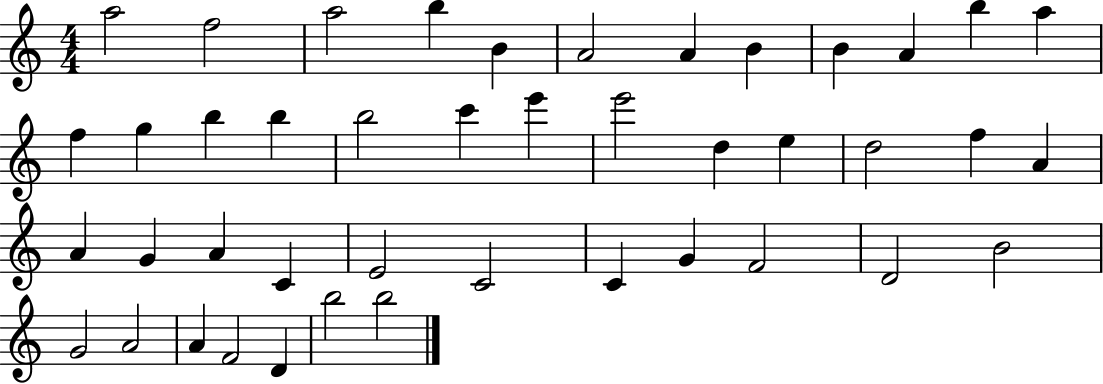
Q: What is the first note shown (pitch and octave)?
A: A5